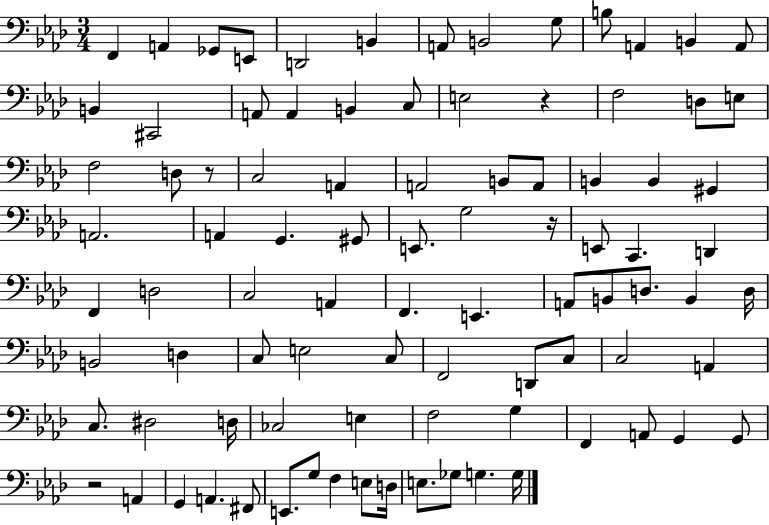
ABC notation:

X:1
T:
M:3/4
L:1/8
K:Ab clef=bass
F,,2 =A,,2 _G,, =E,, | =D,,4 =B,,2 | =A,, =B,,4 G, | =B, =A,,2 =B,,2 =A,, |
=B,,2 ^C,,4 | =A,, =A,,2 =B,,2 C, | =E,4 z2 | F,4 =D, =E, |
F,4 =D, z | C,4 =A,,2 | =A,,4 =B,, =A,, | =B,,2 =B,,2 ^G,,2 |
=A,,6 | =A,,2 G,,3 ^G,, | =E,,3/2 G,4 z/2 | =E,, C,,3 =D,,2 |
F,,2 =D,4 | C,4 =A,,2 | F,,3 =E,,3 | =A,, =B,, =D,3/2 =B,,2 =D,/2 |
=B,,4 =D,2 | C, =E,4 C, | F,,4 =D,, C, | C,4 =A,,2 |
C,3/2 ^D,4 =D,/2 | _C,4 =E,2 | F,4 G,2 | F,,2 =A,, G,,2 G,, |
z4 =A,,2 | G,,2 =A,,3 ^F,, | =E,,3/2 G, F,2 =E, =D,/2 | =E,3/2 _G, =G,3 =G,/2 |]